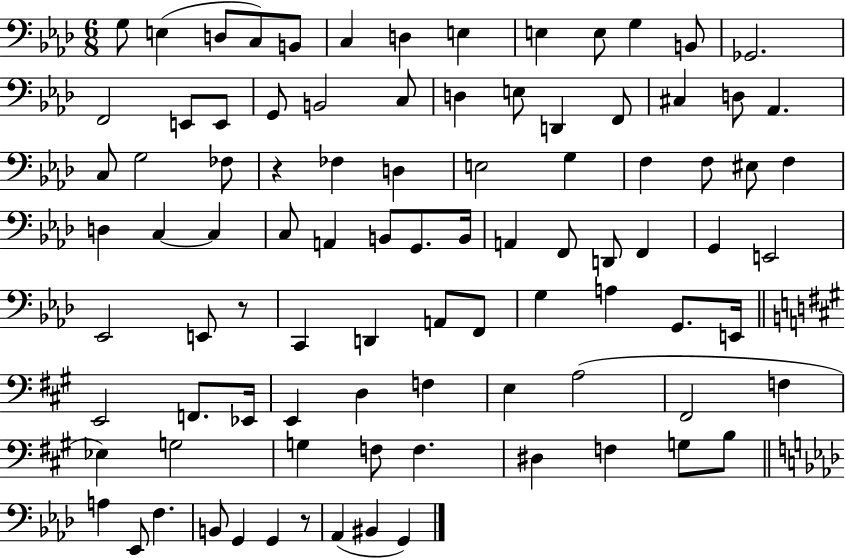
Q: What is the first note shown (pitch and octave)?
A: G3